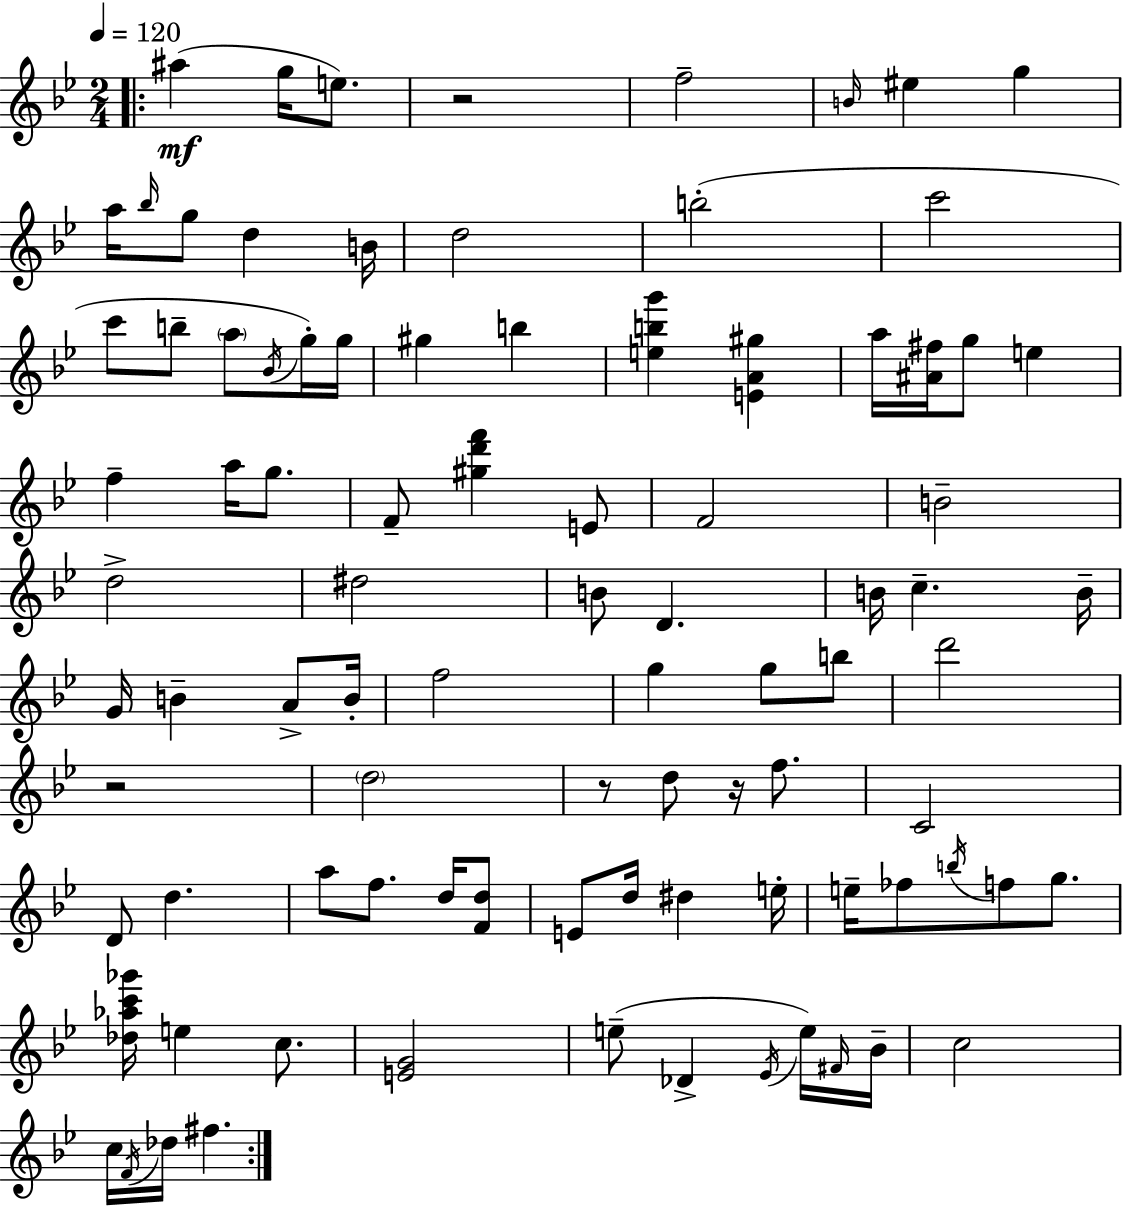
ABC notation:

X:1
T:
M:2/4
L:1/8
Q:1/4=120
K:Gm
|: (!mf!^a2 g/2 =e3/2) | z4 | !tenuto!f4 | {=B/2} ^e2 g2 |
a/2 {b/2} g d2 =B/2 | d4 | (.=b4 | c'4 |
c' !tenuto!=b a {/_B/2} .g/2) g/2 | ^g2 =b2 | [=e=bg']2 [=EA^g]2 | a/2 [^A^f]/2 g =e2 |
!tenuto!f2 a/2 g3/2 | !tenuto!F [^gd'f']2 =E | F4 | !tenuto!=B4 |
!accent!d4 | ^d4 | =B D3 | =B/2 !tenuto!c3 !tenuto!=B/2 |
G/2 !tenuto!=B2 !accent!A .=B/2 | f4 | g2 g =b | d'4 |
z4 | d4 | z d z/2 f3/2 | C4 |
D d3 | a f3/2 d/2 [Fd] | =E d/2 ^d2 .=e/2 | !tenuto!=e/2 _f {/=b/2} =f g3/2 |
[_d_ac'_g']/2 =e2 c3/2 | [=EG]4 | (!tenuto!=e !accent!_D2 {/_E/2} =e/2) {^F/2} !tenuto!B/2 | c4 |
c/2 {/F/2} _d/2 ^f3 :|